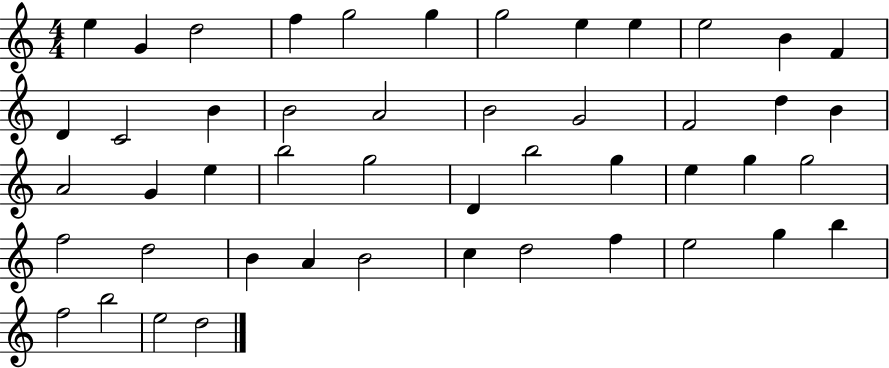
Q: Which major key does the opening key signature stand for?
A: C major